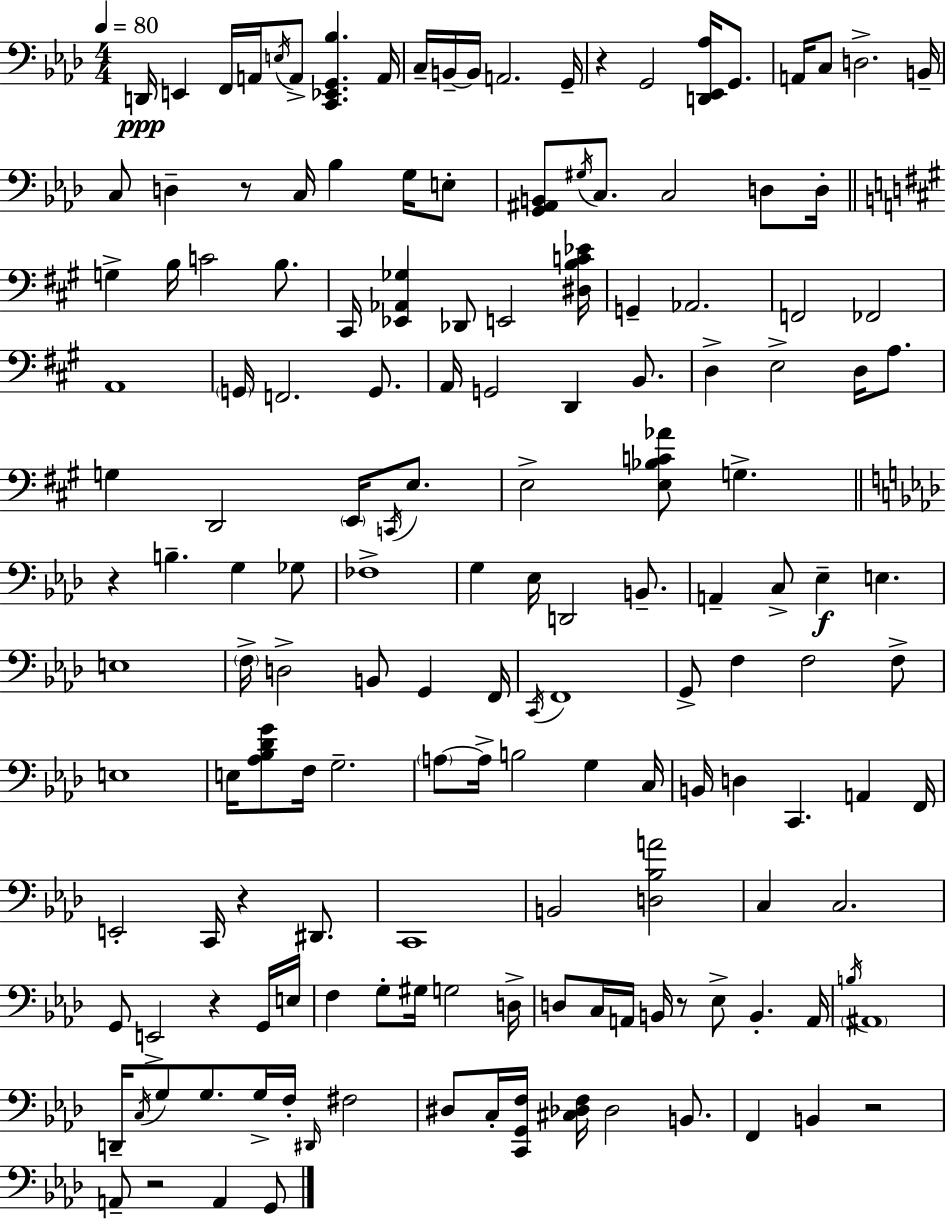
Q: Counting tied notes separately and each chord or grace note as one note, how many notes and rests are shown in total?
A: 157